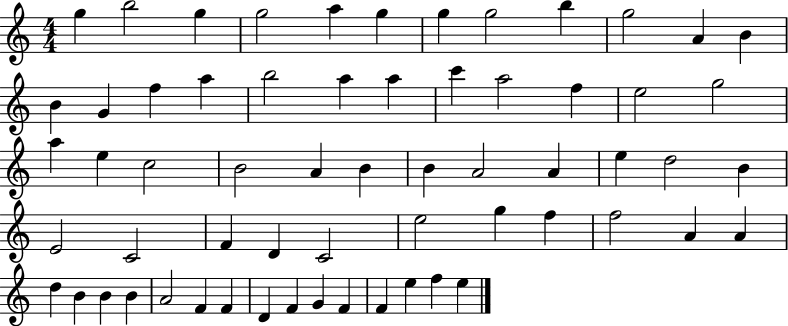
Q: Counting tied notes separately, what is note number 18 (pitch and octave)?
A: A5